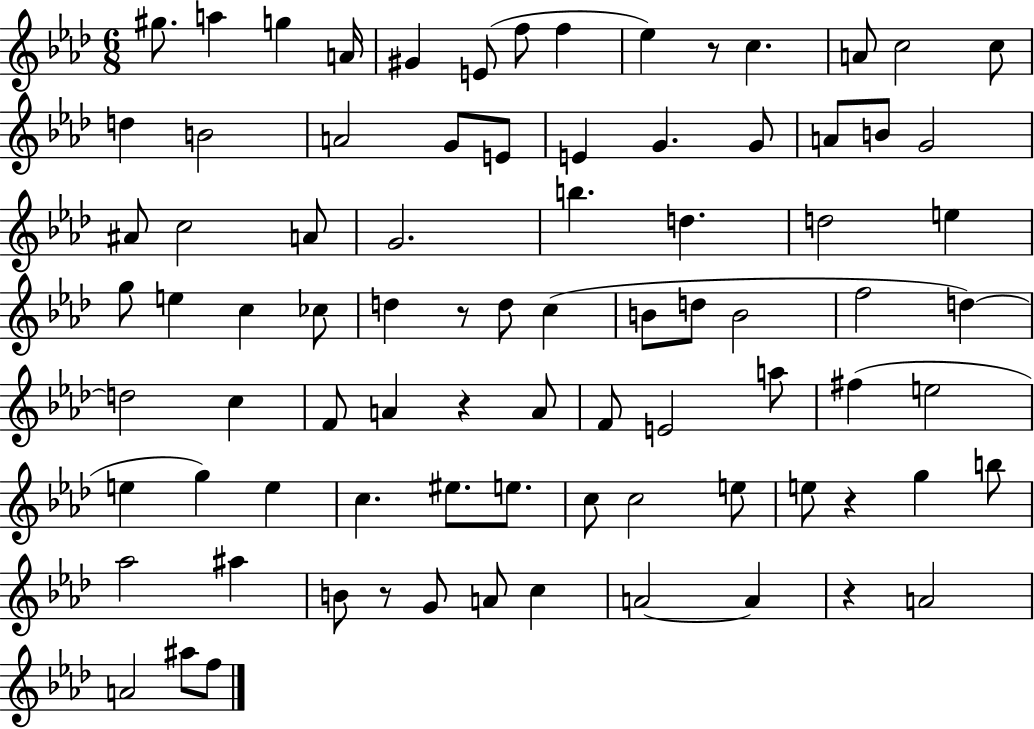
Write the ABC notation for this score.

X:1
T:
M:6/8
L:1/8
K:Ab
^g3/2 =a2 =g2 =A/2 | ^G2 (=E f f2 | e2) z c3 | =A c4 c |
=d2 =B4 | =A4 G =E | =E2 G3 G | =A =B G4 |
^A c4 =A | G6 | =b3 =d3 | =d4 =e2 |
g =e2 c2 _c | =d2 z =d (c2 | =B =d =B4 | f4 =d2-) |
=d4 c2 | F =A2 z2 =A | F =E4 =a | (^f2 =e4 |
=e2 g2) =e2 | c3 ^e3/2 =e3/2 | c c4 =e | =e z2 g2 =b |
a4 ^a2 | =B z G =A c2 | =A4- =A2 | z2 =A4 |
=A4 ^a f |]